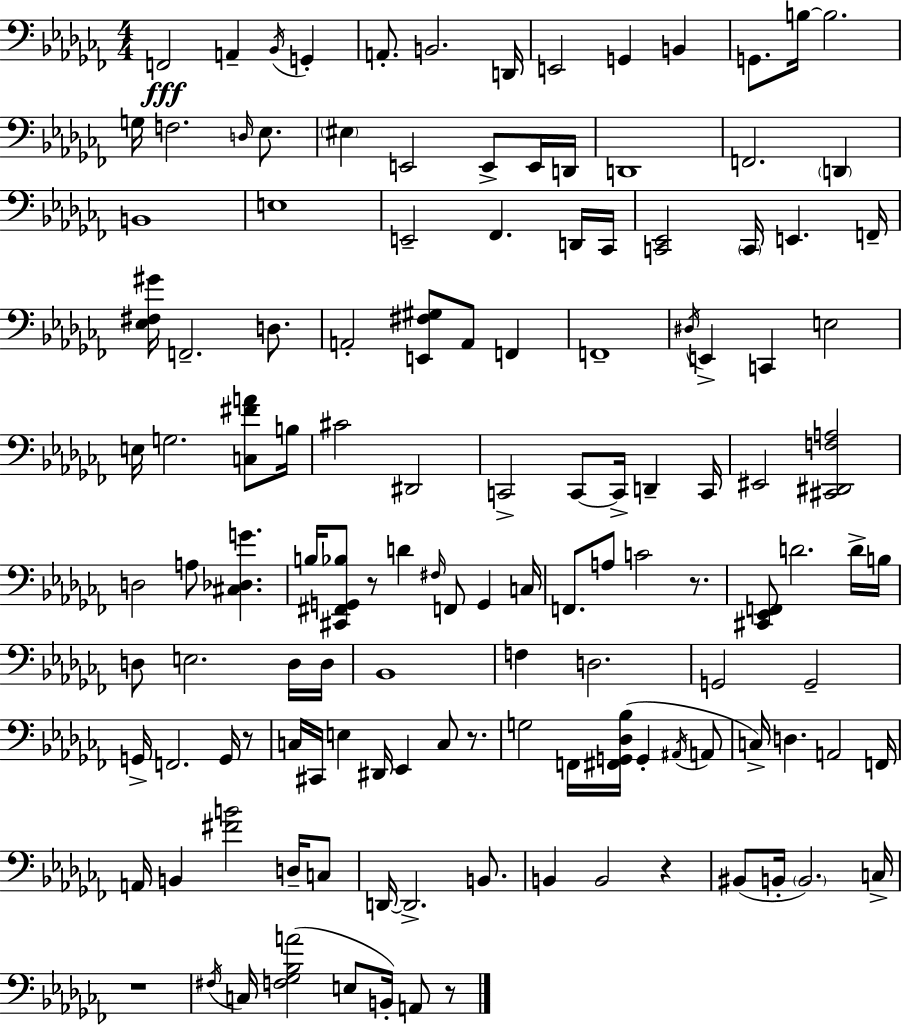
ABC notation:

X:1
T:
M:4/4
L:1/8
K:Abm clef=bass
!fff!=F,,4 !tenuto!=A,,2 {/B,,/2} .=G,,2 | .=A,,3/2 =B,,6 =D,,/2 | =E,,4 =G,,2 =B,,2 | =G,,3/2 =B,/2- =B,6 |
=G,/2 =F,6 {=D,/2} E,3/2 | ^E,2 =E,,4 !accent!=E,, =E,,/2 =D,,/2 | =D,,8 | =F,,6 =D,,2 |
=B,,8 | =E,8 | !tenuto!=E,,4 F,,3 =D,,/2 C,,/2 | [=C,,E,,]4 =C,,/2 =E,,3 !tenuto!=F,,/2 |
[E,^F,^G]/2 !tenuto!=F,,6 =D,3/2 | .=A,,4 [=E,,^F,^G,] =A,, =F,,2 | !tenuto!=F,,8 | {/^D,/2} !accent!=E,,2 =C,,2 =E,4 |
=E,/2 =G,6 [=C,^F=A] =B,/2 | ^C4 ^D,,4 | !accent!=C,,4 =C,,- !accent!=C,,/2 !tenuto!=D,,2 =C,,/2 | ^E,,4 [^C,,^D,,=F,=A,]4 |
=D,4 =A, [^C,_D,=G]3 | =B,/2 [^C,,^F,,=G,,_B,] z =D2 {^F,/2} =F,, =G,,2 =C,/2 | =F,,3/2 =A, =C4 z3/2 | [^C,,E,,=F,,] =D6 !accent!=D/2 =B,/2 |
=D, =E,6 =D,/2 =D,/2 | B,,8 | =F,2 =D,6 | =G,,4 !tenuto!=G,,4 |
!accent!=G,,/2 =F,,6 =G,,/2 z | =C,/2 ^C,,/2 =E,2 ^D,,/2 _E,,2 =C, z3/2 | =G,4 =F,,/2 ([^F,,=G,,D,B,]/2 .=G,,2 {/^A,,/2} =A,, | !accent!=C,/2) =D,3 =A,,4 =F,,/2 |
=A,,/2 =B,,2 [^F=B]4 !tenuto!=D,/2 =C, | =D,,/2- !accent!=D,,6 =B,,3/2 | =B,,2 =B,,4 z2 | (^B,, .=B,,/2 =B,,6) !accent!=C,/2 |
z8 | {/^F,/2} =C,/2 ([=F,G,B,=A]4 =E, .=B,,/2) =A,, z |]